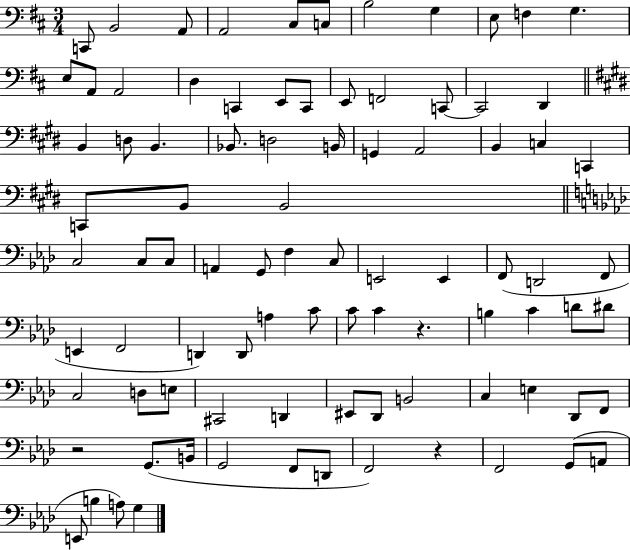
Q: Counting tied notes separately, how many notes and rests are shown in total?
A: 89